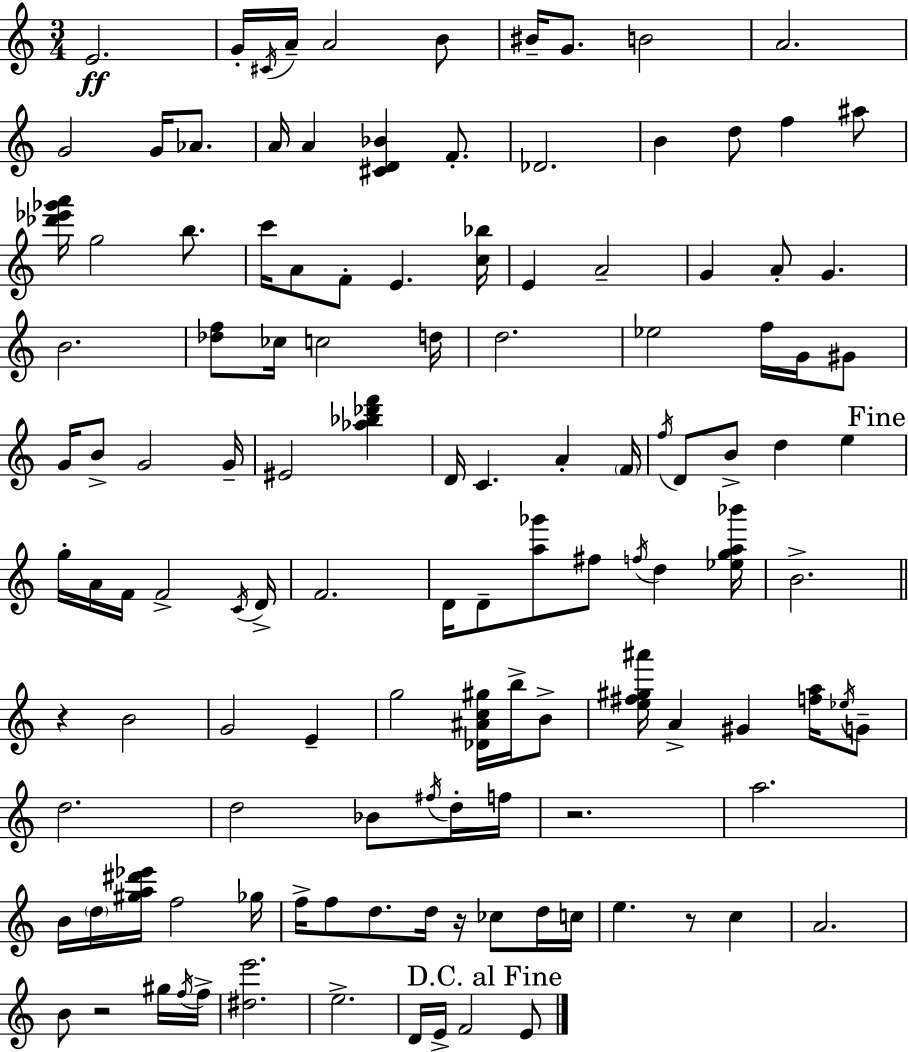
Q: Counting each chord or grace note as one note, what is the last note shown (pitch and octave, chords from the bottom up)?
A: E4